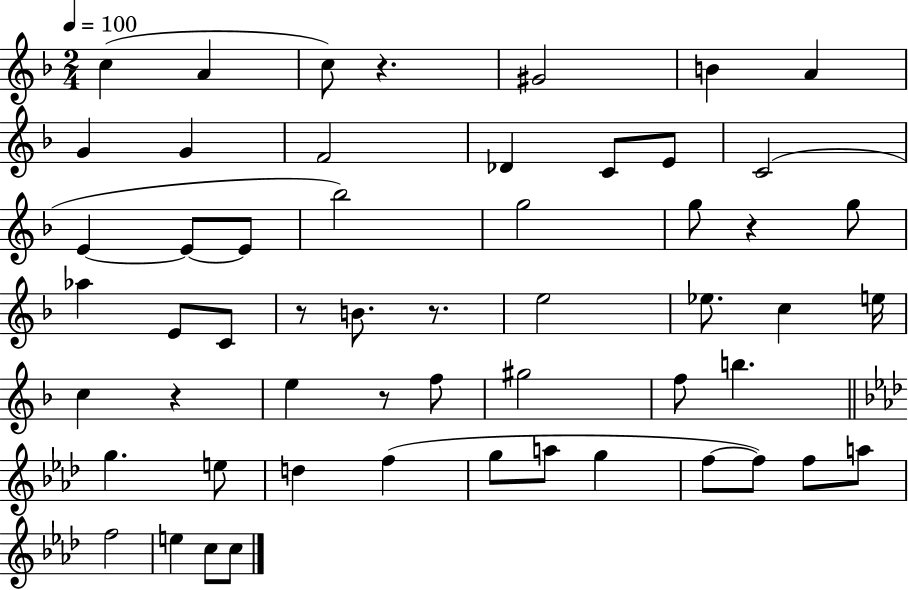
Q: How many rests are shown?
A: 6